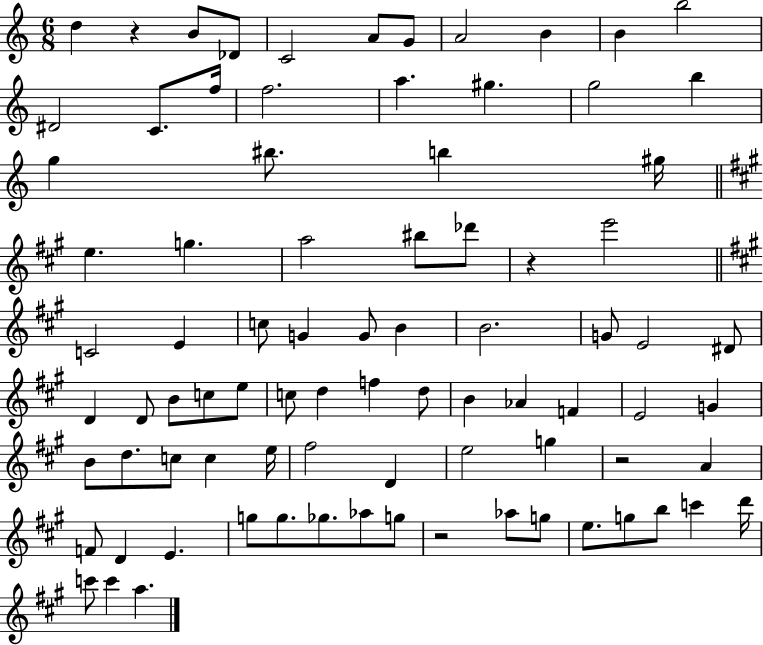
X:1
T:
M:6/8
L:1/8
K:C
d2 z2 B _D | C4 A G | A4 B2 | B2 b4 |
^D4 C3/2 f/2 | f6 | a3 ^g3 | g4 b2 |
g2 ^b3/2 =b2 ^g/2 ||
K:A
e3 =g3 | a4 ^b _d' | z2 e'4 ||
K:A
=C4 E2 | =c =G2 =G B2 | B6 | =G E4 ^D |
D2 D B =c e | =c d2 =f2 d | B2 _A2 =F2 | E4 =G2 |
B d3/2 =c =c2 e/2 | f4 D2 | e4 =g2 | z4 A2 |
=F D2 E3 | =g =g3/2 _g3/2 _a =g | z4 _a =g | e3/2 =g b =c'2 d'/2 |
=c' =c'2 a3 |]